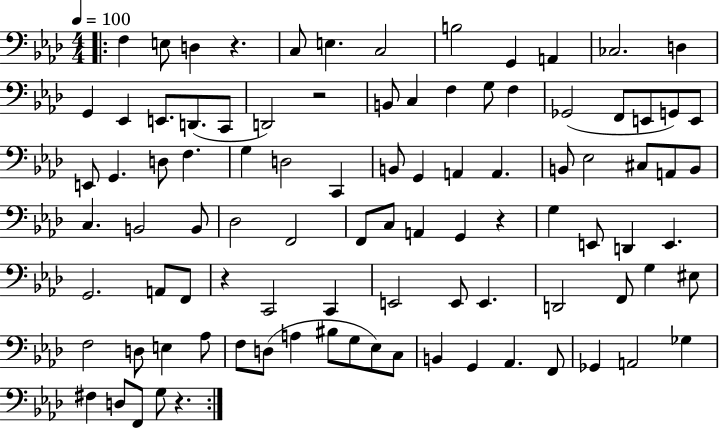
X:1
T:
M:4/4
L:1/8
Q:1/4=100
K:Ab clef=bass
|: F,2 =E, =D,2 z3 | C, =E,3 C,4 | =B,4 G,,2 =A,,2 | _C,6 =D,2 |
G,,2 E,,2 =E,,3/2 (=D,,3/2 C,, | =D,,4) z4 | =B,, C,2 F,2 G, F,2 | (_G,,4 F,, =E,, =G,,) =E,, |
=E,, G,,3 =D, F,3 | G,2 =D,4 C,,2 | =B,, G,,2 =A,,2 =A,,3 | =B,, E,4 ^C, =A,, =B,, |
C,3 =B,,4 =B,, | D,4 F,,4 | F,, C, =A,,2 G,,2 z2 | G,2 =E,, =D,,2 =E,,3 |
G,,6 =A,, F,, | z2 C,,4 C,,2 | =E,,4 =E,, =E,,3 | =D,,4 F,, G,2 ^E, |
F,4 =D, =E,2 A, | F, (=D, =A,2 ^B, G, E,) C, | =B,,2 G,,2 A,,3 F,, | _G,,2 =A,,4 _G,2 |
^F,2 =D, =F,, G, z3 :|